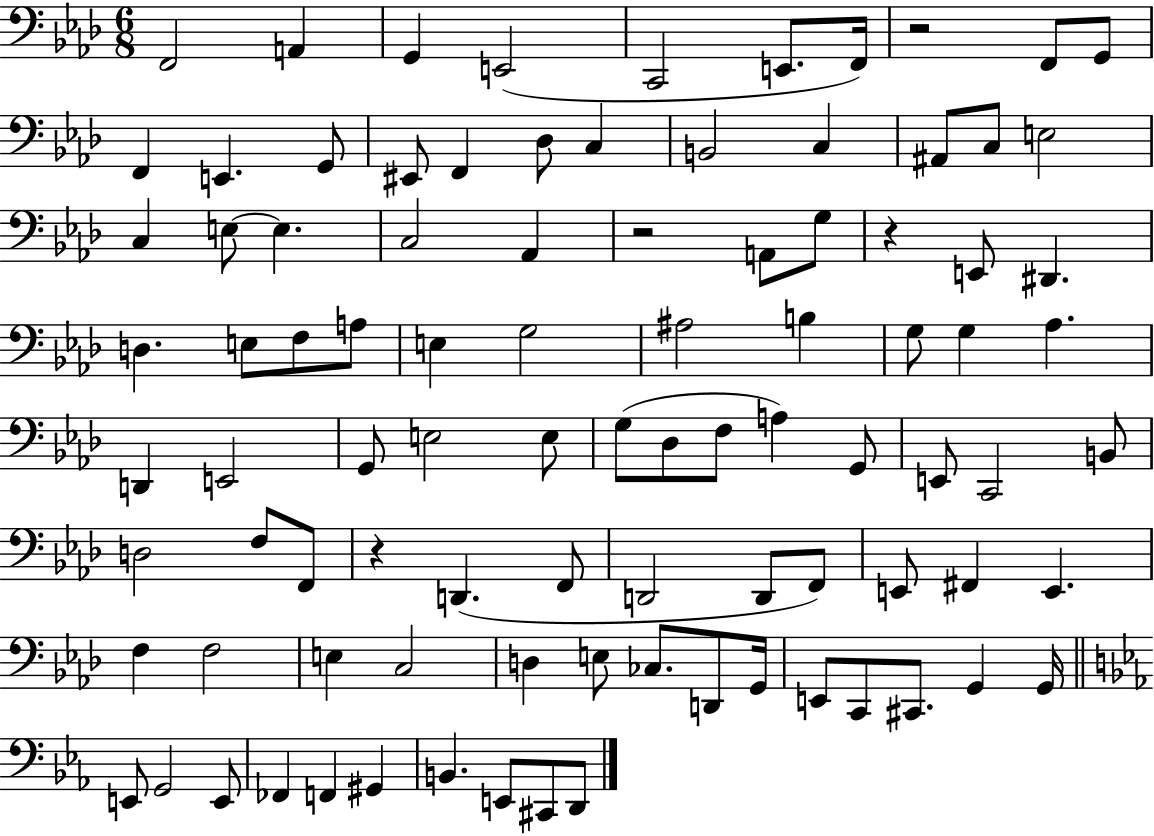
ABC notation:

X:1
T:
M:6/8
L:1/8
K:Ab clef=bass
F,,4 =A,,2 | G,,2 (=E,,4 | C,,4 =E,,3/2 F,,/2) | z4 F,, G,, |
F,,2 =E,,3 G,, | ^E,, F,,2 D, C,2 | =B,,4 C,2 | ^A,, C, =E,4 |
C,2 =E,- =E,3 | C,4 A,,2 | z4 =A,, G, | z2 =E,, ^D,,3 |
=D,3 =E, F, =A, | =E,2 G,4 | ^A,4 =B,2 | G, G,2 A,3 |
=D,,2 =E,,4 | G,, =E,4 =E, | (G, D, F, =A,2) G,, | =E,, C,,4 =B,, |
=D,4 F, F,, | z2 (=D,,3 F,, | =D,,4 =D,, F,,) | =E,, ^F,,2 =E,,3 |
F,2 F,4 | =E,2 C,4 | =D,2 =E, _C,3/2 =D,, G,,/2 | =E,, C,, ^C,,3/2 G,,2 G,,/2 ||
K:Eb clef=bass
=E,, G,,4 =E,, | _F,,2 =F,,2 ^G,,2 | =B,,3 =E,, ^C,, D,, |]